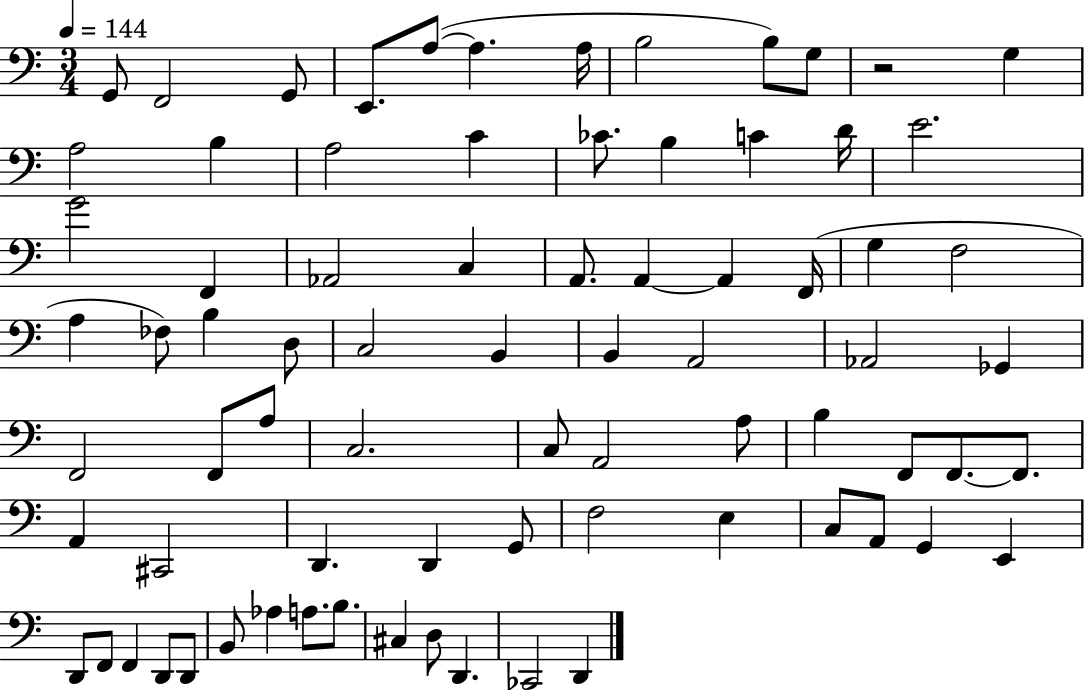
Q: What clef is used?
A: bass